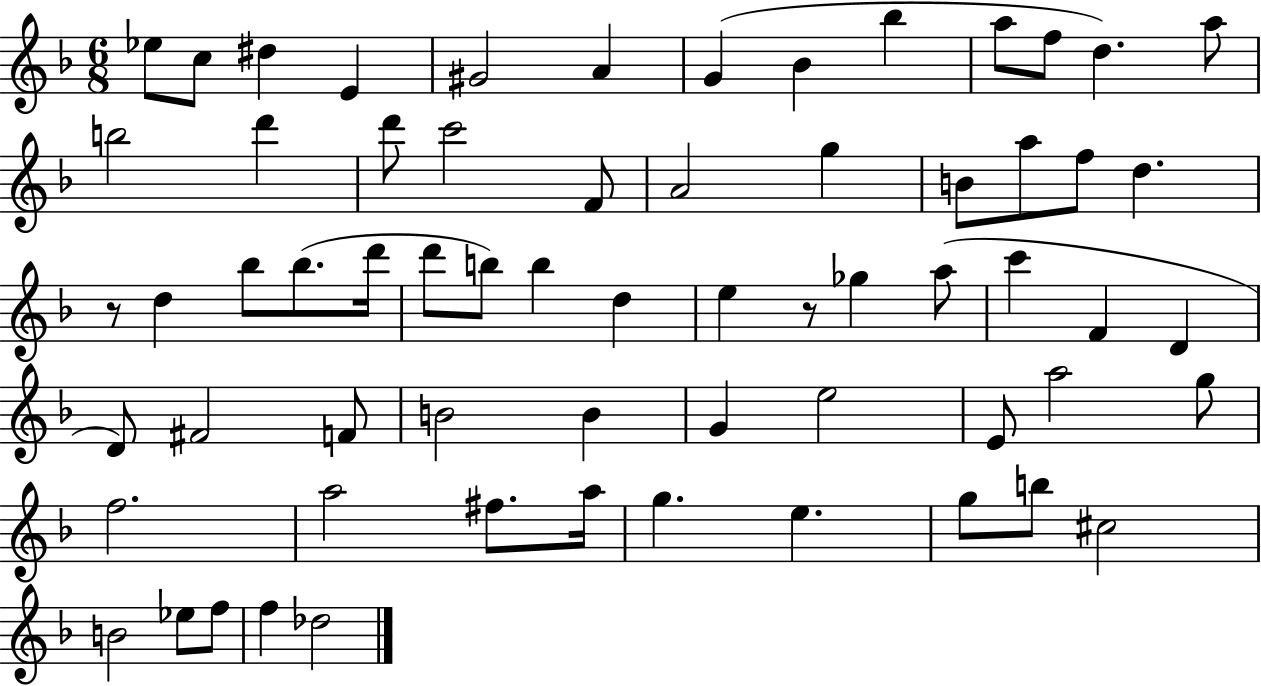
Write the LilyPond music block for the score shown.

{
  \clef treble
  \numericTimeSignature
  \time 6/8
  \key f \major
  ees''8 c''8 dis''4 e'4 | gis'2 a'4 | g'4( bes'4 bes''4 | a''8 f''8 d''4.) a''8 | \break b''2 d'''4 | d'''8 c'''2 f'8 | a'2 g''4 | b'8 a''8 f''8 d''4. | \break r8 d''4 bes''8 bes''8.( d'''16 | d'''8 b''8) b''4 d''4 | e''4 r8 ges''4 a''8( | c'''4 f'4 d'4 | \break d'8) fis'2 f'8 | b'2 b'4 | g'4 e''2 | e'8 a''2 g''8 | \break f''2. | a''2 fis''8. a''16 | g''4. e''4. | g''8 b''8 cis''2 | \break b'2 ees''8 f''8 | f''4 des''2 | \bar "|."
}